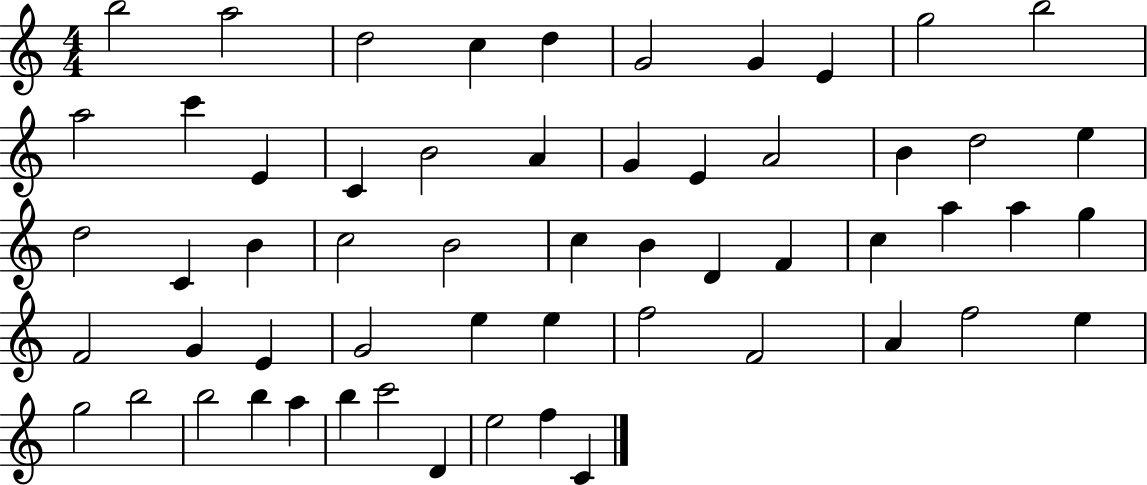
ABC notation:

X:1
T:
M:4/4
L:1/8
K:C
b4 a4 | d4 c2 d2 | G4 G2 E2 | g4 b4 |
a4 c'2 E2 | C2 B4 A2 | G2 E2 A4 | B2 d4 e2 |
d4 C2 B2 | c4 B4 | c2 B2 D2 F2 | c2 a2 a2 g2 |
F4 G2 E2 | G4 e2 e2 | f4 F4 | A2 f4 e2 |
g4 b4 | b4 b2 a2 | b2 c'4 D2 | e4 f2 C2 |]